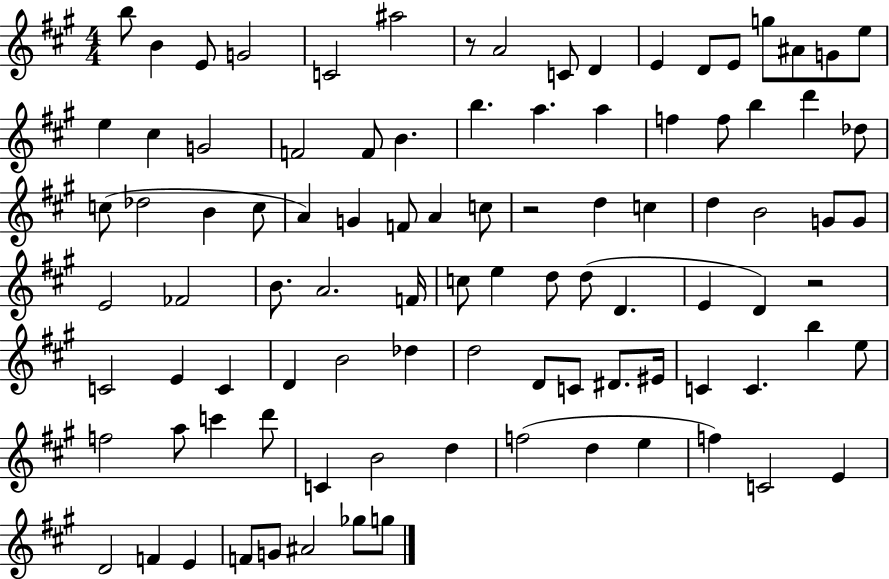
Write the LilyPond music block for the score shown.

{
  \clef treble
  \numericTimeSignature
  \time 4/4
  \key a \major
  b''8 b'4 e'8 g'2 | c'2 ais''2 | r8 a'2 c'8 d'4 | e'4 d'8 e'8 g''8 ais'8 g'8 e''8 | \break e''4 cis''4 g'2 | f'2 f'8 b'4. | b''4. a''4. a''4 | f''4 f''8 b''4 d'''4 des''8 | \break c''8( des''2 b'4 c''8 | a'4) g'4 f'8 a'4 c''8 | r2 d''4 c''4 | d''4 b'2 g'8 g'8 | \break e'2 fes'2 | b'8. a'2. f'16 | c''8 e''4 d''8 d''8( d'4. | e'4 d'4) r2 | \break c'2 e'4 c'4 | d'4 b'2 des''4 | d''2 d'8 c'8 dis'8. eis'16 | c'4 c'4. b''4 e''8 | \break f''2 a''8 c'''4 d'''8 | c'4 b'2 d''4 | f''2( d''4 e''4 | f''4) c'2 e'4 | \break d'2 f'4 e'4 | f'8 g'8 ais'2 ges''8 g''8 | \bar "|."
}